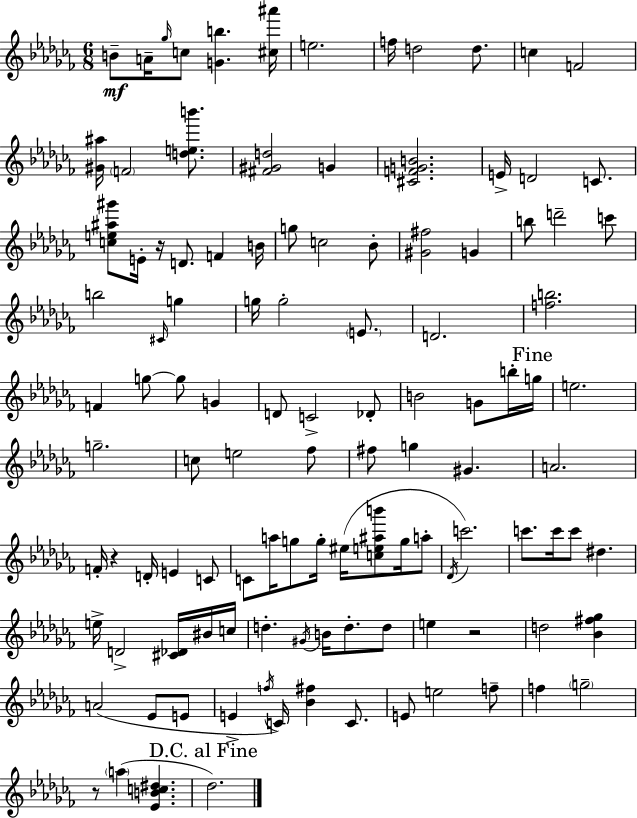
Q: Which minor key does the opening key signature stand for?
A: Ab minor